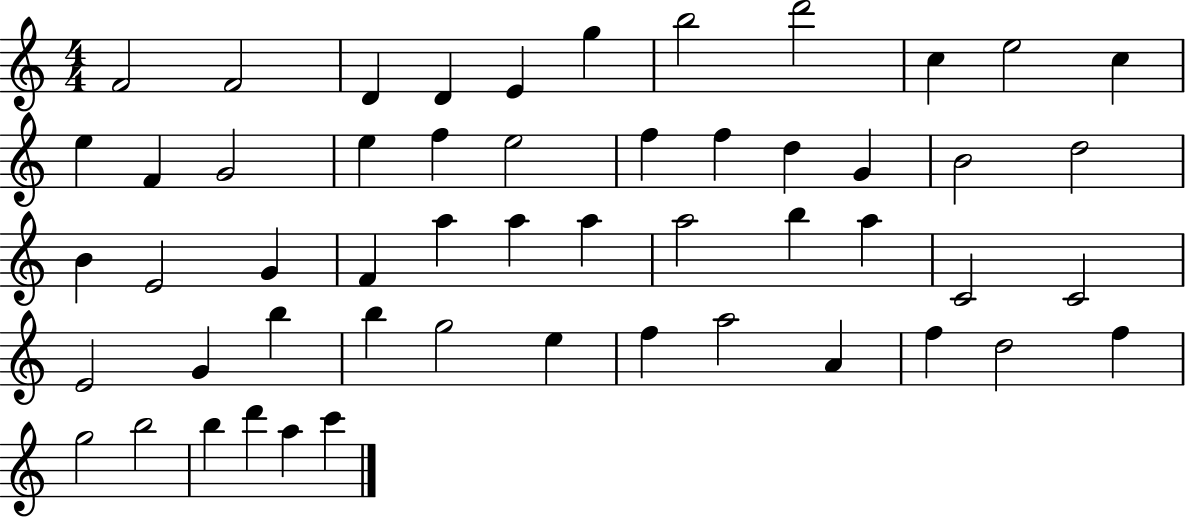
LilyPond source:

{
  \clef treble
  \numericTimeSignature
  \time 4/4
  \key c \major
  f'2 f'2 | d'4 d'4 e'4 g''4 | b''2 d'''2 | c''4 e''2 c''4 | \break e''4 f'4 g'2 | e''4 f''4 e''2 | f''4 f''4 d''4 g'4 | b'2 d''2 | \break b'4 e'2 g'4 | f'4 a''4 a''4 a''4 | a''2 b''4 a''4 | c'2 c'2 | \break e'2 g'4 b''4 | b''4 g''2 e''4 | f''4 a''2 a'4 | f''4 d''2 f''4 | \break g''2 b''2 | b''4 d'''4 a''4 c'''4 | \bar "|."
}